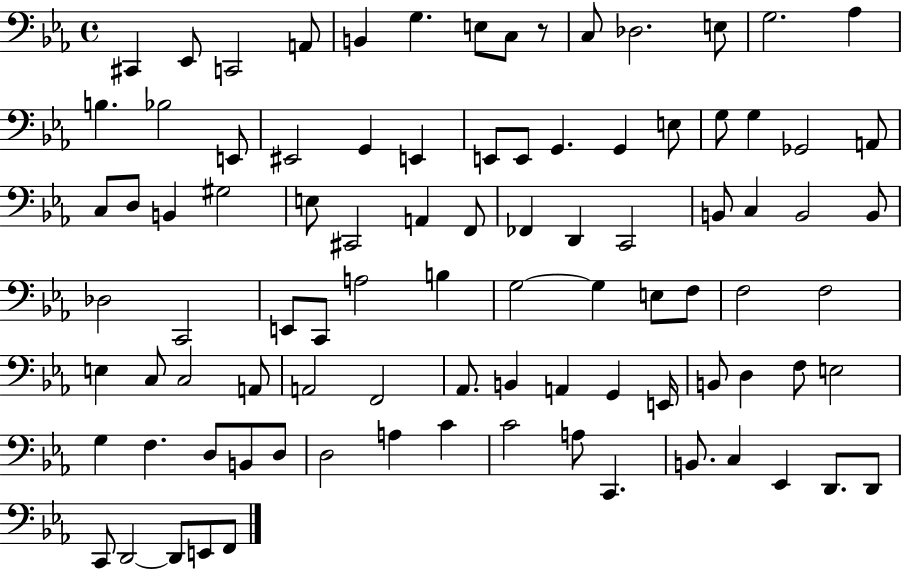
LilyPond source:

{
  \clef bass
  \time 4/4
  \defaultTimeSignature
  \key ees \major
  cis,4 ees,8 c,2 a,8 | b,4 g4. e8 c8 r8 | c8 des2. e8 | g2. aes4 | \break b4. bes2 e,8 | eis,2 g,4 e,4 | e,8 e,8 g,4. g,4 e8 | g8 g4 ges,2 a,8 | \break c8 d8 b,4 gis2 | e8 cis,2 a,4 f,8 | fes,4 d,4 c,2 | b,8 c4 b,2 b,8 | \break des2 c,2 | e,8 c,8 a2 b4 | g2~ g4 e8 f8 | f2 f2 | \break e4 c8 c2 a,8 | a,2 f,2 | aes,8. b,4 a,4 g,4 e,16 | b,8 d4 f8 e2 | \break g4 f4. d8 b,8 d8 | d2 a4 c'4 | c'2 a8 c,4. | b,8. c4 ees,4 d,8. d,8 | \break c,8 d,2~ d,8 e,8 f,8 | \bar "|."
}